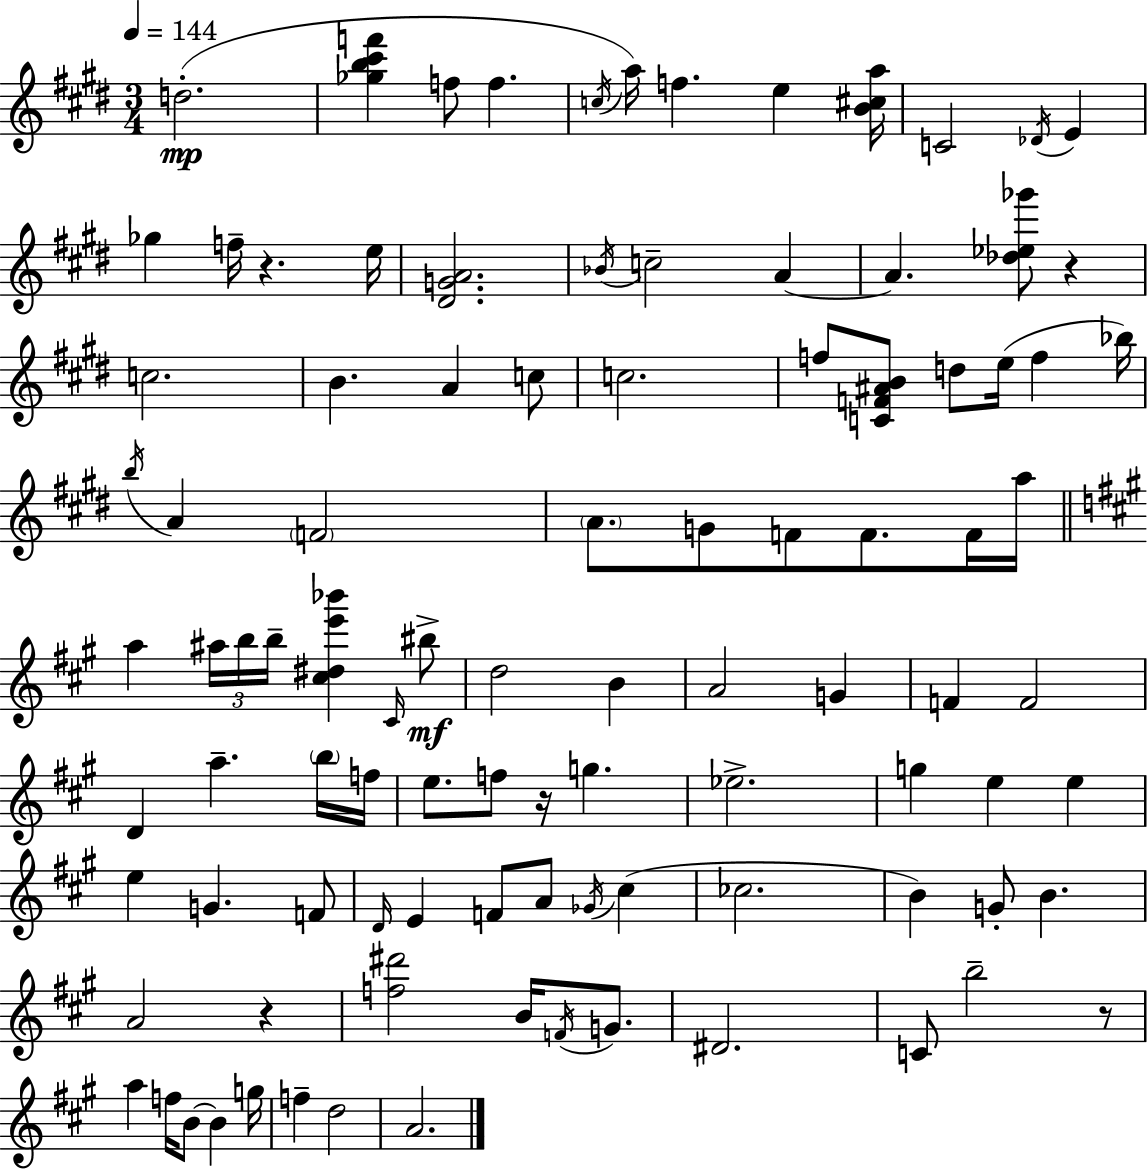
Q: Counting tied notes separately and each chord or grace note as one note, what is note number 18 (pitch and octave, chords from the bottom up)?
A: C5